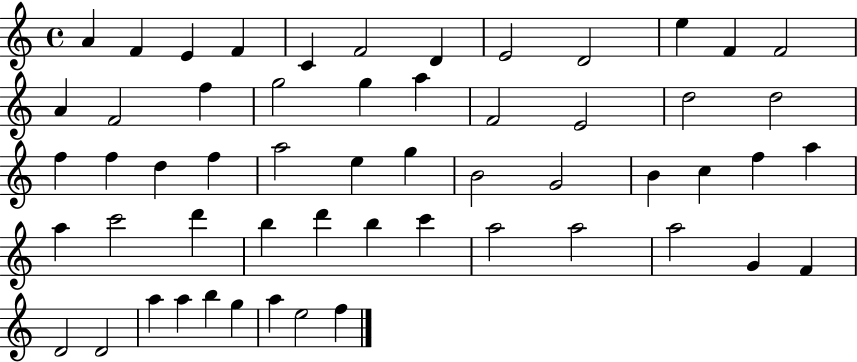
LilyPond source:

{
  \clef treble
  \time 4/4
  \defaultTimeSignature
  \key c \major
  a'4 f'4 e'4 f'4 | c'4 f'2 d'4 | e'2 d'2 | e''4 f'4 f'2 | \break a'4 f'2 f''4 | g''2 g''4 a''4 | f'2 e'2 | d''2 d''2 | \break f''4 f''4 d''4 f''4 | a''2 e''4 g''4 | b'2 g'2 | b'4 c''4 f''4 a''4 | \break a''4 c'''2 d'''4 | b''4 d'''4 b''4 c'''4 | a''2 a''2 | a''2 g'4 f'4 | \break d'2 d'2 | a''4 a''4 b''4 g''4 | a''4 e''2 f''4 | \bar "|."
}